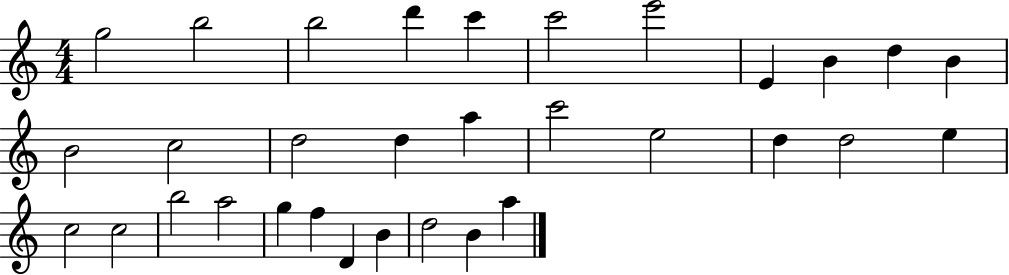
{
  \clef treble
  \numericTimeSignature
  \time 4/4
  \key c \major
  g''2 b''2 | b''2 d'''4 c'''4 | c'''2 e'''2 | e'4 b'4 d''4 b'4 | \break b'2 c''2 | d''2 d''4 a''4 | c'''2 e''2 | d''4 d''2 e''4 | \break c''2 c''2 | b''2 a''2 | g''4 f''4 d'4 b'4 | d''2 b'4 a''4 | \break \bar "|."
}